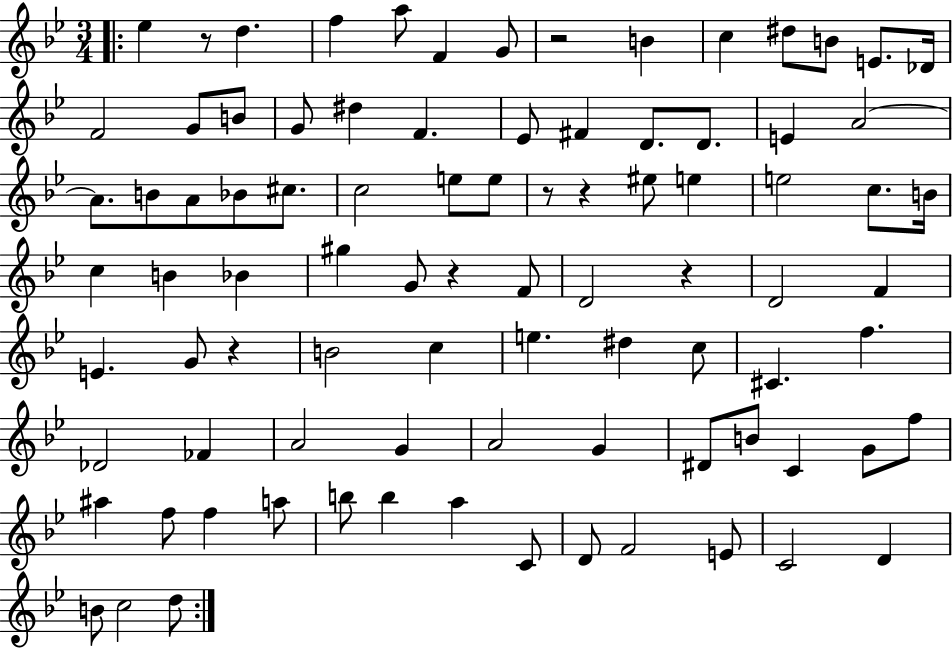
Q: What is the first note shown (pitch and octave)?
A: Eb5